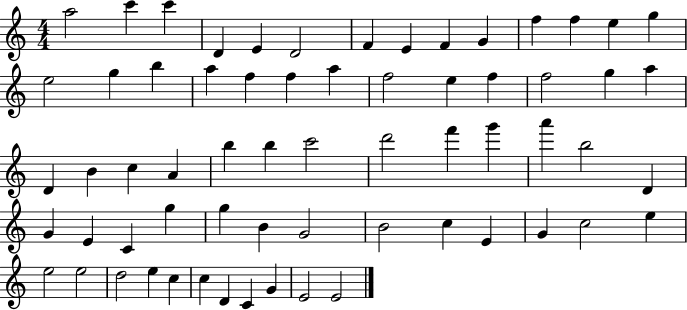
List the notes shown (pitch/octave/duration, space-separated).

A5/h C6/q C6/q D4/q E4/q D4/h F4/q E4/q F4/q G4/q F5/q F5/q E5/q G5/q E5/h G5/q B5/q A5/q F5/q F5/q A5/q F5/h E5/q F5/q F5/h G5/q A5/q D4/q B4/q C5/q A4/q B5/q B5/q C6/h D6/h F6/q G6/q A6/q B5/h D4/q G4/q E4/q C4/q G5/q G5/q B4/q G4/h B4/h C5/q E4/q G4/q C5/h E5/q E5/h E5/h D5/h E5/q C5/q C5/q D4/q C4/q G4/q E4/h E4/h